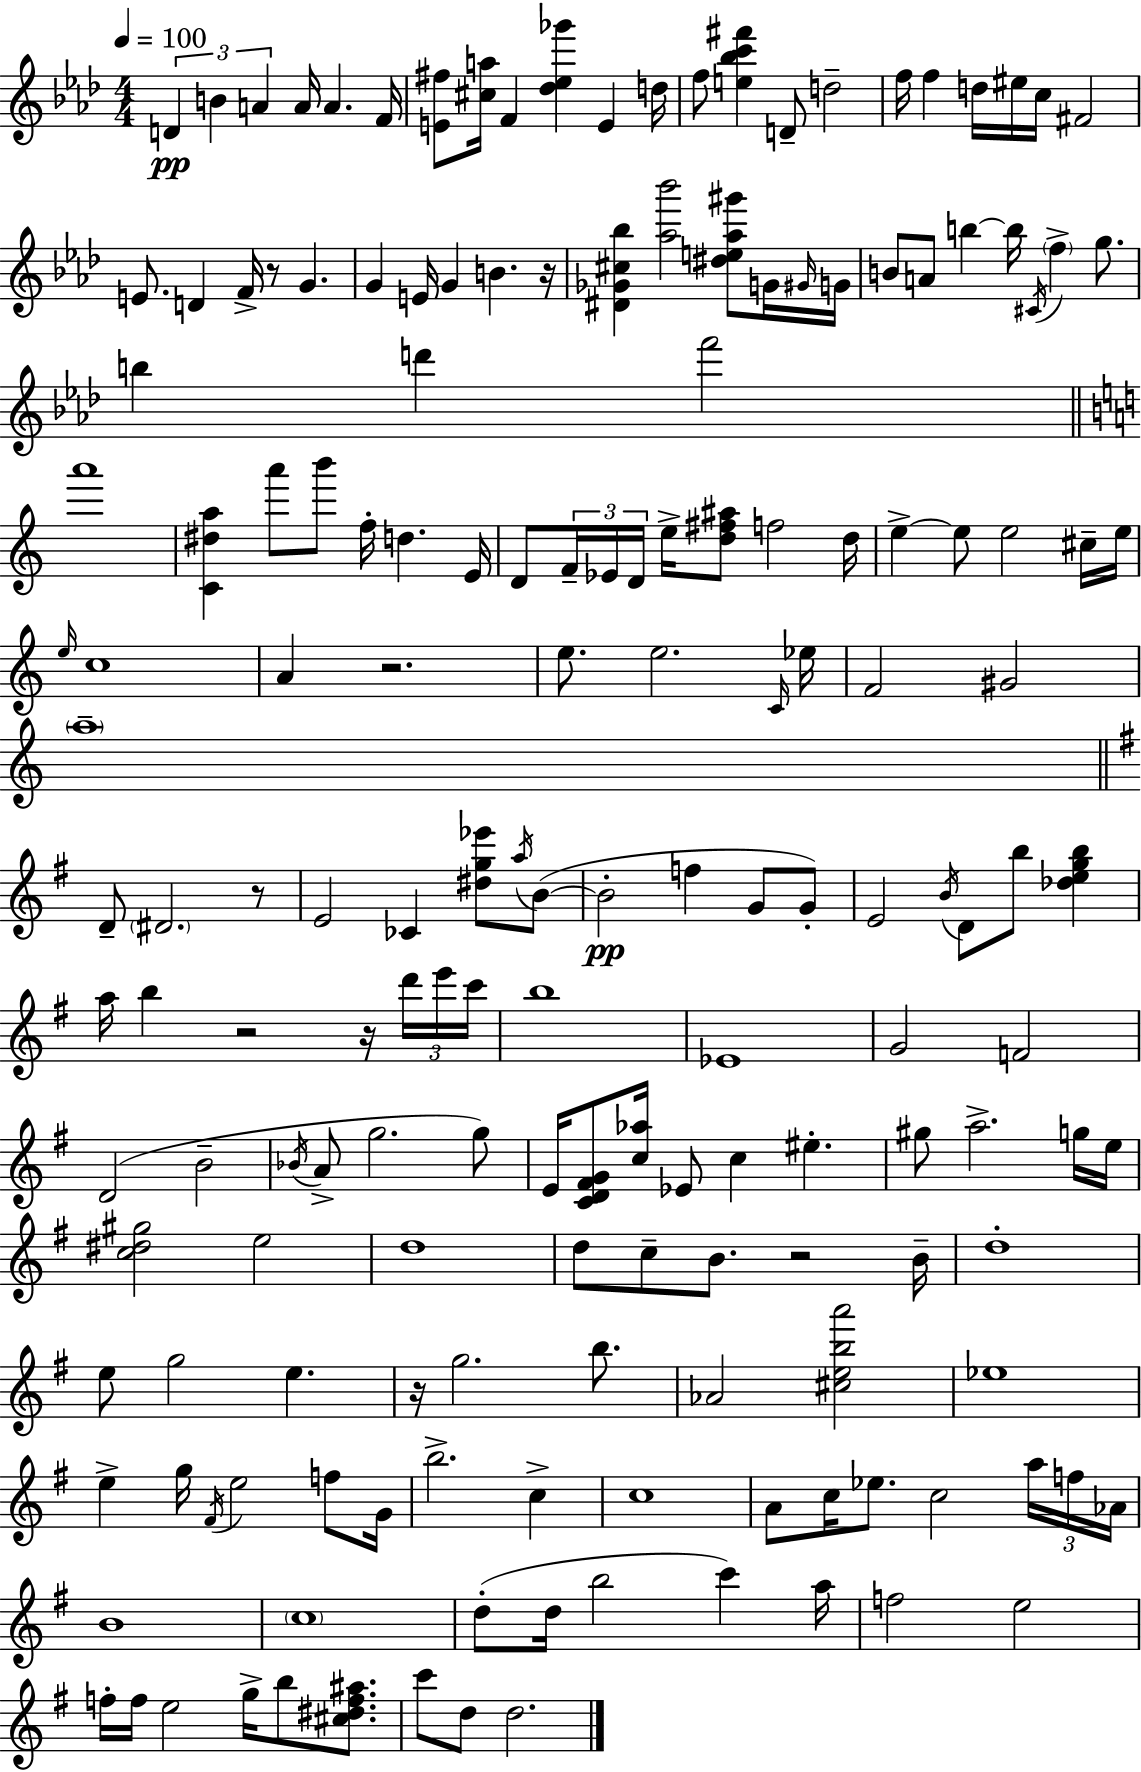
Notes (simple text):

3(D4/q B4/q A4/q) A4/s A4/q. F4/s [E4,F#5]/e [C#5,A5]/s F4/q [Db5,Eb5,Gb6]/q E4/q D5/s F5/e [E5,Bb5,C6,F#6]/q D4/e D5/h F5/s F5/q D5/s E#5/s C5/s F#4/h E4/e. D4/q F4/s R/e G4/q. G4/q E4/s G4/q B4/q. R/s [D#4,Gb4,C#5,Bb5]/q [Ab5,Bb6]/h [D#5,E5,Ab5,G#6]/e G4/s {G#4/s} G4/s B4/e A4/e B5/q B5/s {C#4/s} F5/q G5/e. B5/q D6/q F6/h A6/w [C4,D#5,A5]/q A6/e B6/e F5/s D5/q. E4/s D4/e 3(F4/s Eb4/s D4/s) E5/s [D5,F#5,A#5]/e F5/h D5/s E5/q E5/e E5/h C#5/s E5/s {E5/s} C5/w A4/q R/h. E5/e. E5/h. {C4/s} Eb5/s F4/h G#4/h A5/w D4/e D#4/h. R/e E4/h Cb4/q [D#5,G5,Eb6]/e {A5/s} B4/e B4/h F5/q G4/e G4/e E4/h {B4/s} D4/e B5/e [Db5,E5,G5,B5]/q A5/s B5/q R/h R/s 3(D6/s E6/s C6/s) B5/w Eb4/w G4/h F4/h D4/h B4/h {Bb4/s} A4/e G5/h. G5/e E4/s [C4,D4,F#4,G4]/e [C5,Ab5]/s Eb4/e C5/q E#5/q. G#5/e A5/h. G5/s E5/s [C5,D#5,G#5]/h E5/h D5/w D5/e C5/e B4/e. R/h B4/s D5/w E5/e G5/h E5/q. R/s G5/h. B5/e. Ab4/h [C#5,E5,B5,A6]/h Eb5/w E5/q G5/s {F#4/s} E5/h F5/e G4/s B5/h. C5/q C5/w A4/e C5/s Eb5/e. C5/h 3(A5/s F5/s Ab4/s) B4/w C5/w D5/e D5/s B5/h C6/q A5/s F5/h E5/h F5/s F5/s E5/h G5/s B5/e [C#5,D#5,F5,A#5]/e. C6/e D5/e D5/h.